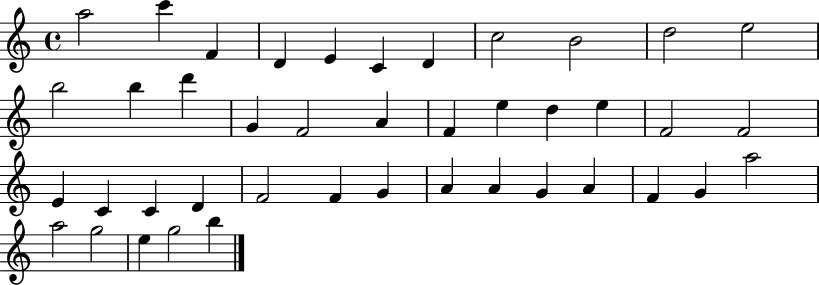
{
  \clef treble
  \time 4/4
  \defaultTimeSignature
  \key c \major
  a''2 c'''4 f'4 | d'4 e'4 c'4 d'4 | c''2 b'2 | d''2 e''2 | \break b''2 b''4 d'''4 | g'4 f'2 a'4 | f'4 e''4 d''4 e''4 | f'2 f'2 | \break e'4 c'4 c'4 d'4 | f'2 f'4 g'4 | a'4 a'4 g'4 a'4 | f'4 g'4 a''2 | \break a''2 g''2 | e''4 g''2 b''4 | \bar "|."
}